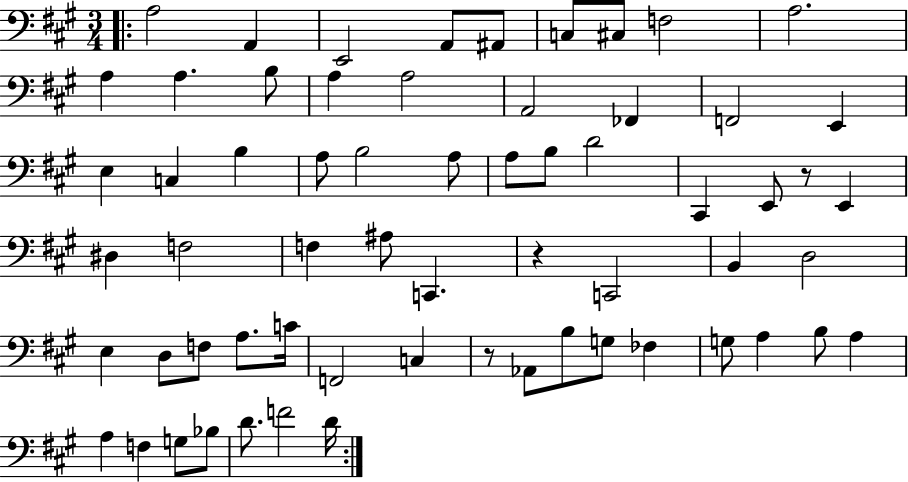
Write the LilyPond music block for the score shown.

{
  \clef bass
  \numericTimeSignature
  \time 3/4
  \key a \major
  \repeat volta 2 { \bar ".|:" a2 a,4 | e,2 a,8 ais,8 | c8 cis8 f2 | a2. | \break a4 a4. b8 | a4 a2 | a,2 fes,4 | f,2 e,4 | \break e4 c4 b4 | a8 b2 a8 | a8 b8 d'2 | cis,4 e,8 r8 e,4 | \break dis4 f2 | f4 ais8 c,4. | r4 c,2 | b,4 d2 | \break e4 d8 f8 a8. c'16 | f,2 c4 | r8 aes,8 b8 g8 fes4 | g8 a4 b8 a4 | \break a4 f4 g8 bes8 | d'8. f'2 d'16 | }
}